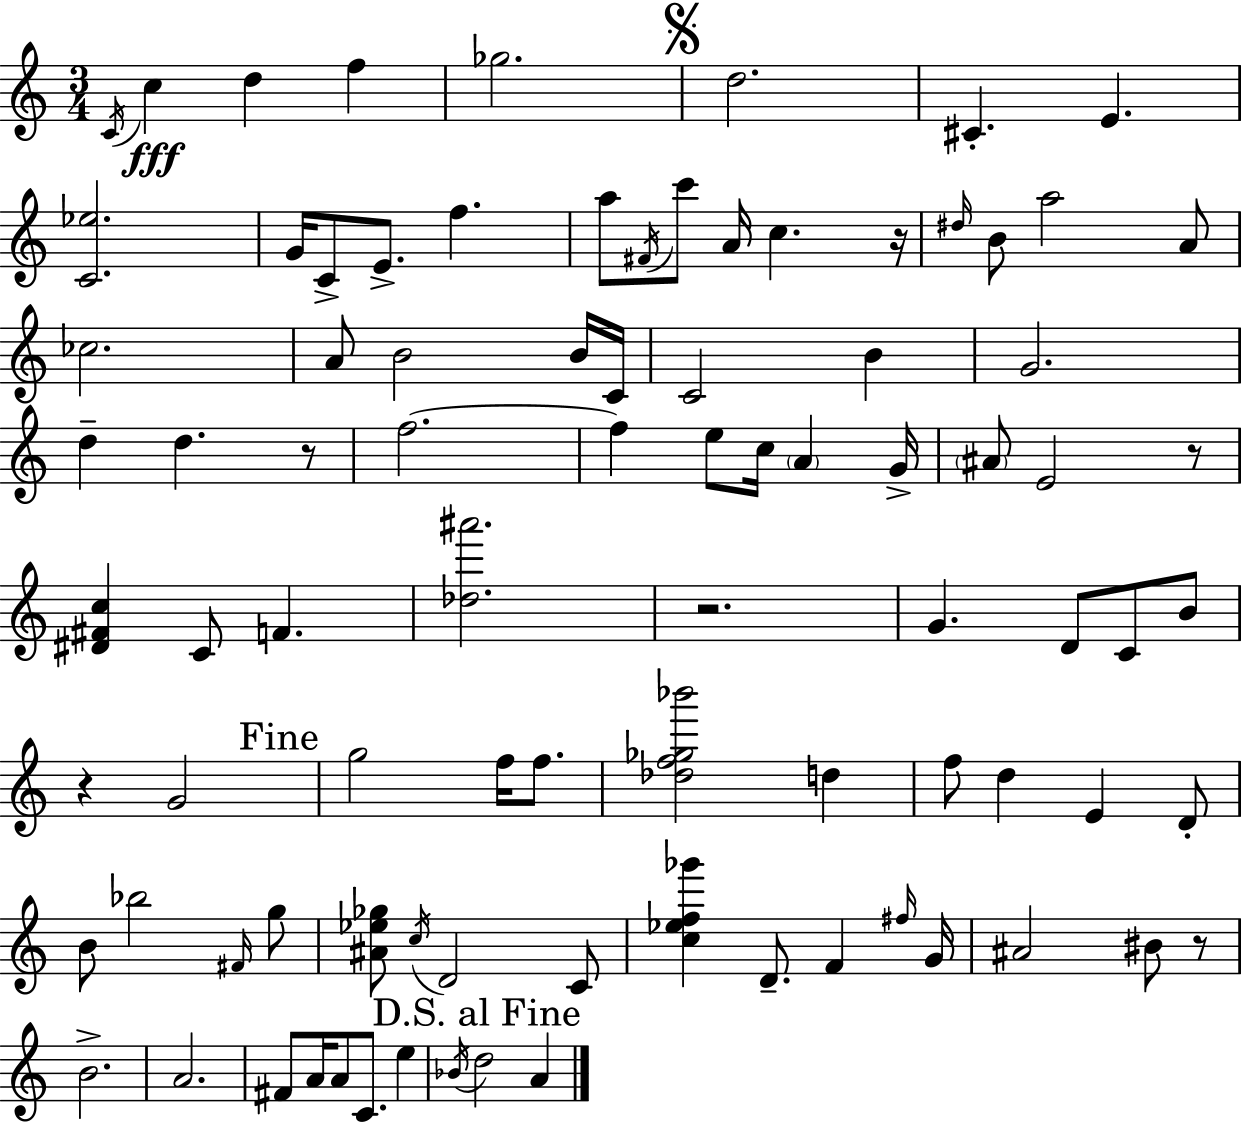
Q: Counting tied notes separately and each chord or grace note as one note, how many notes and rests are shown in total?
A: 89